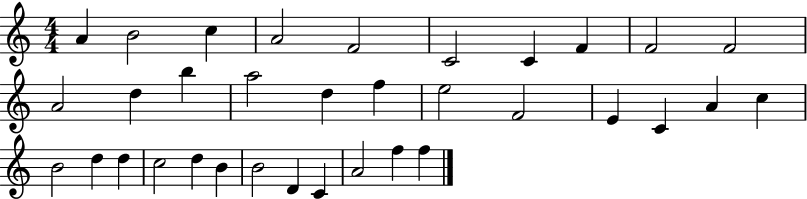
X:1
T:
M:4/4
L:1/8
K:C
A2 B4 c2 | A4 F4 | C4 C2 F2 | F4 F4 |
A4 d2 b2 | a4 d2 f2 | e4 F4 | E2 C2 A2 c2 |
B4 d2 d2 | c4 d2 B2 | B4 D2 C2 | A4 f2 f2 |]